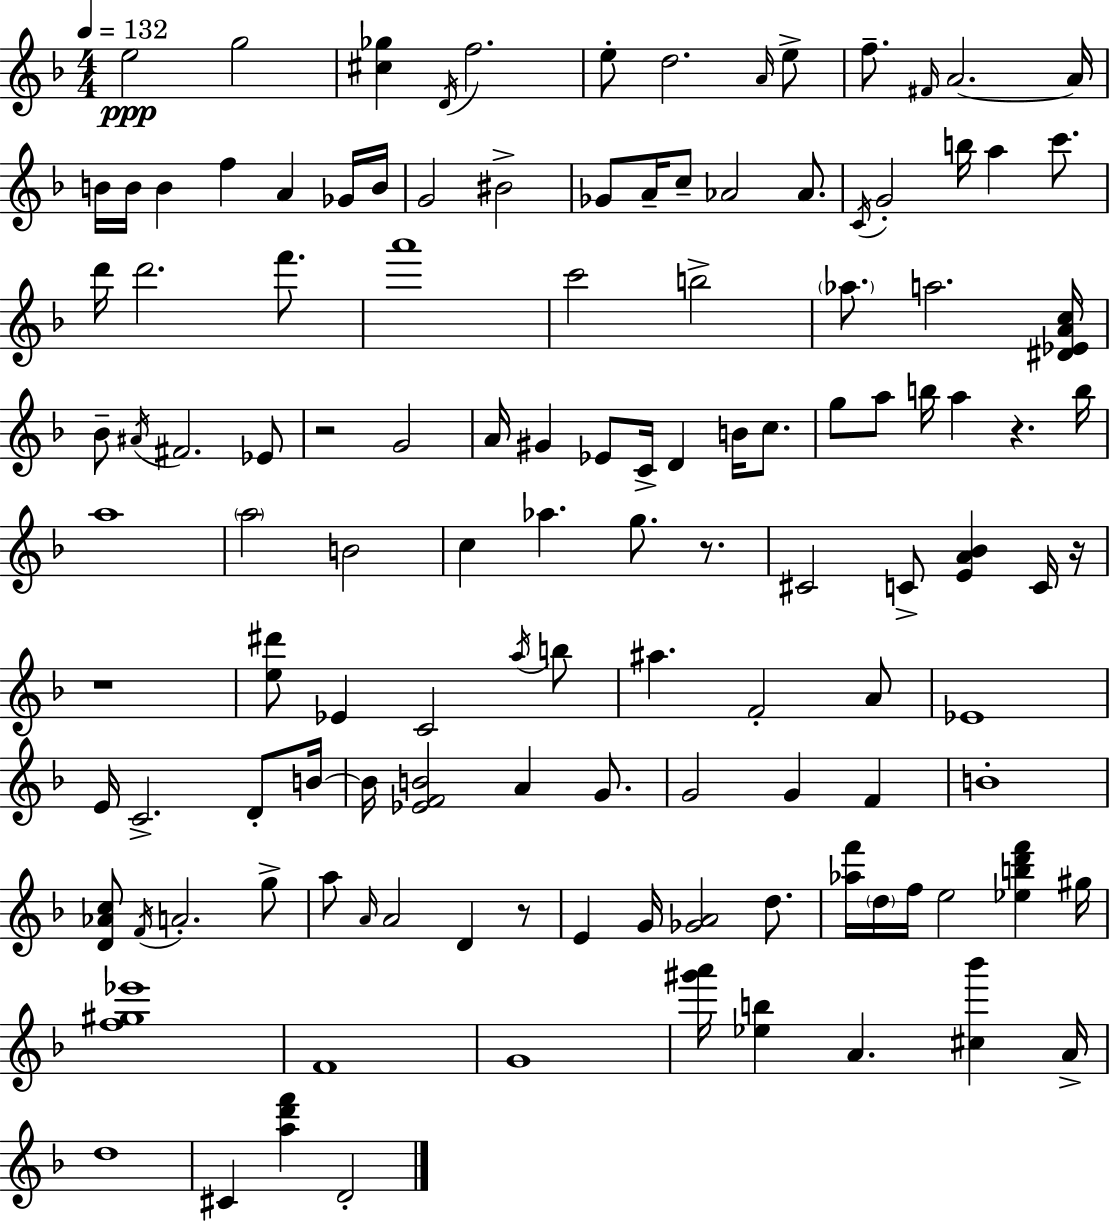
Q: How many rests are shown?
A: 6